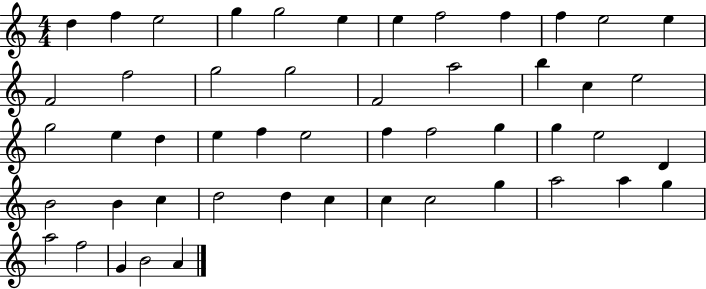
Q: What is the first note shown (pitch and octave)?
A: D5